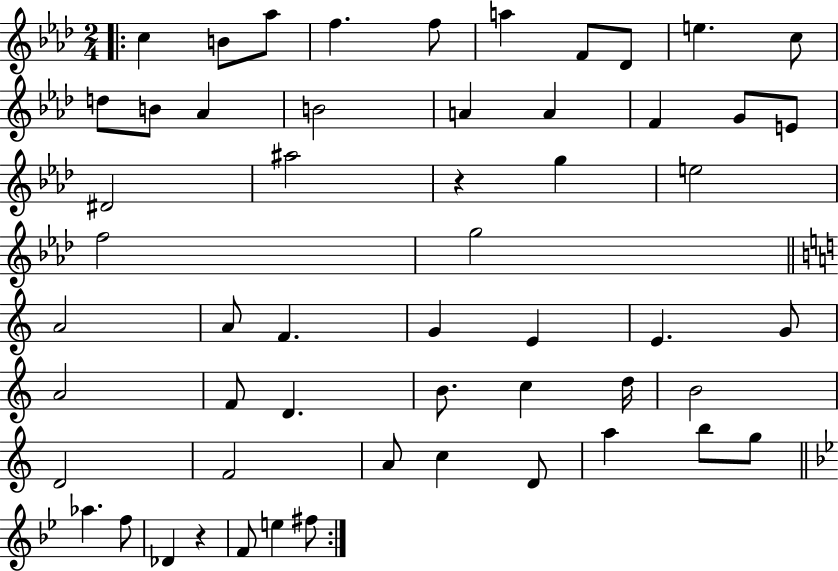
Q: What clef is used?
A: treble